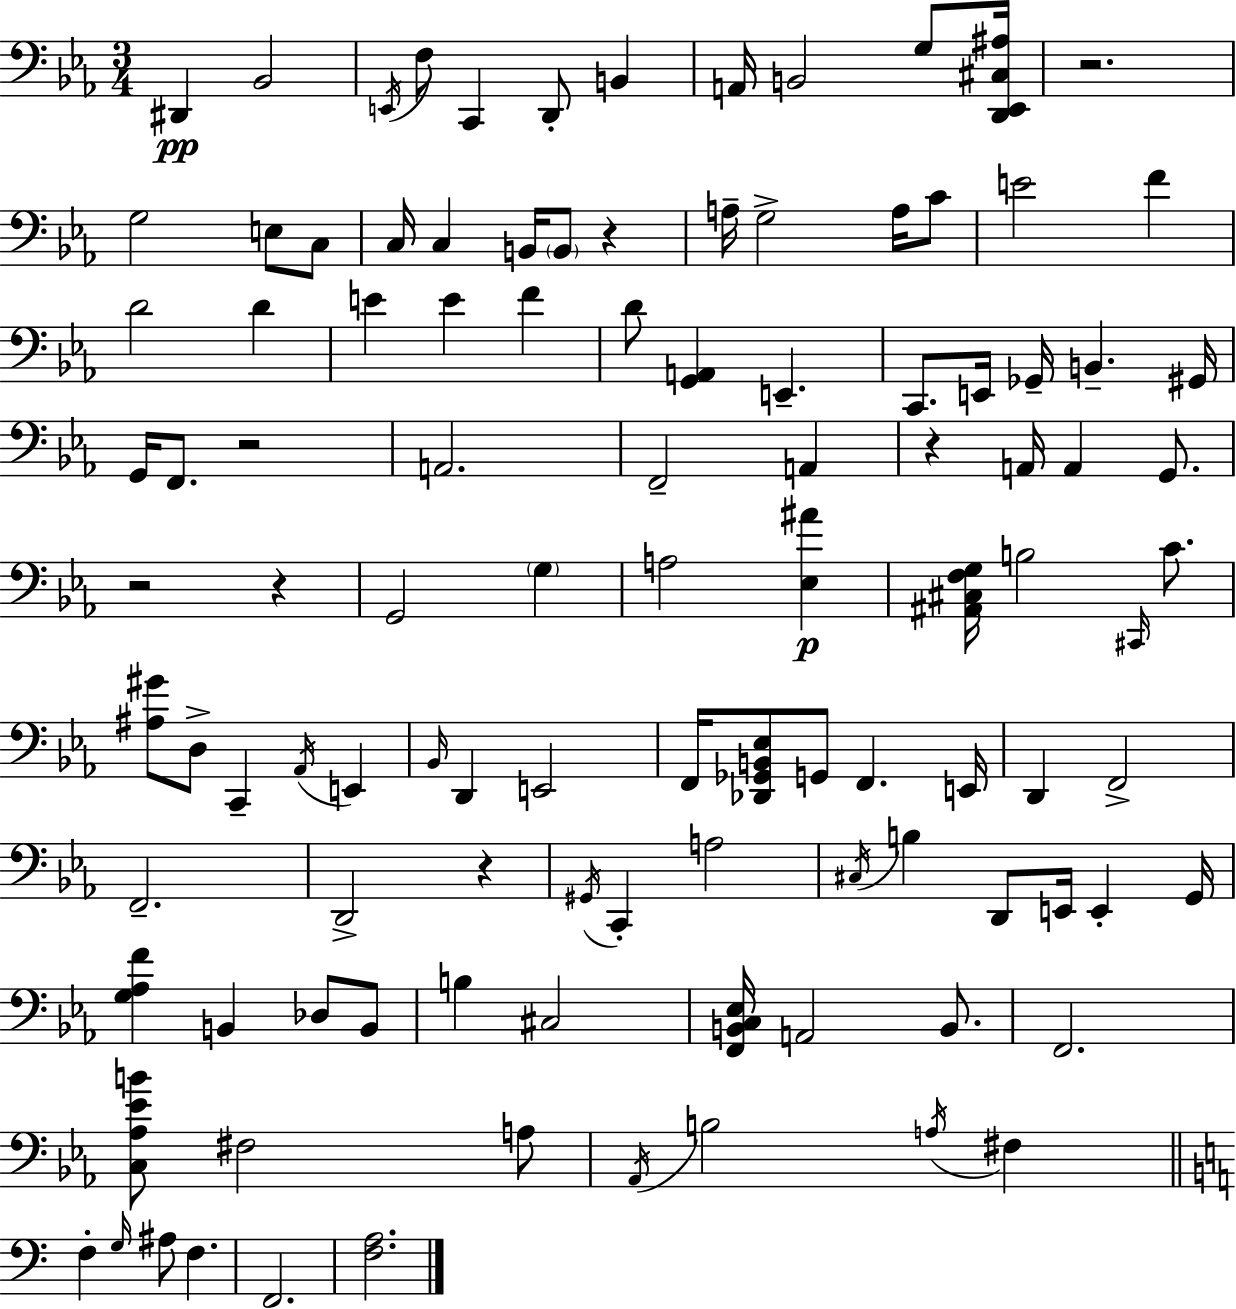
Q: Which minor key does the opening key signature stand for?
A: C minor